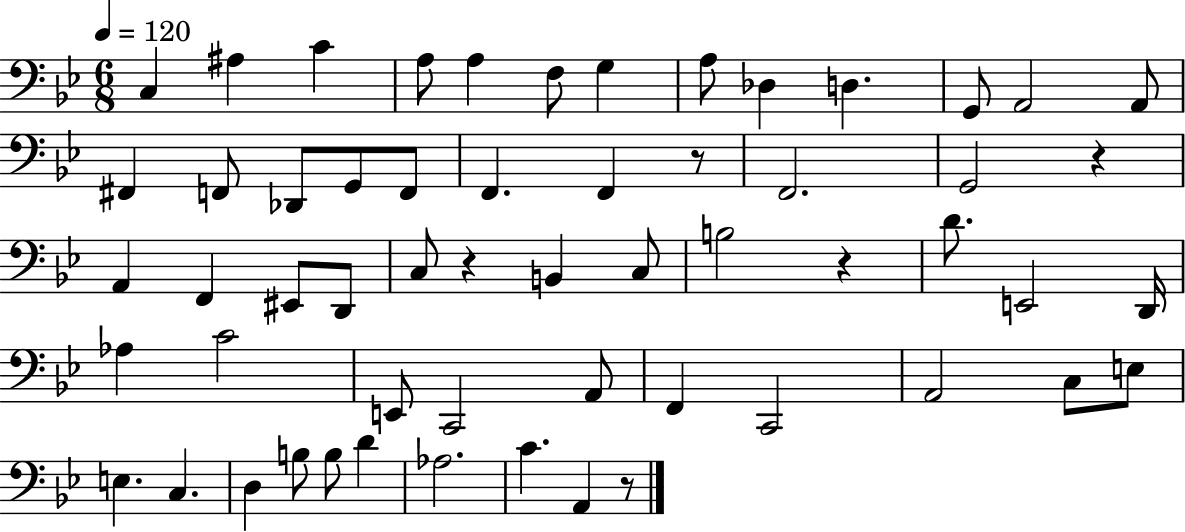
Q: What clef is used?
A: bass